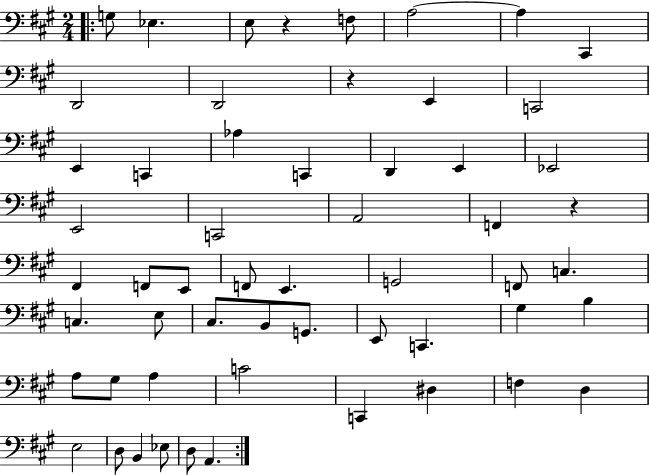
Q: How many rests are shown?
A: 3